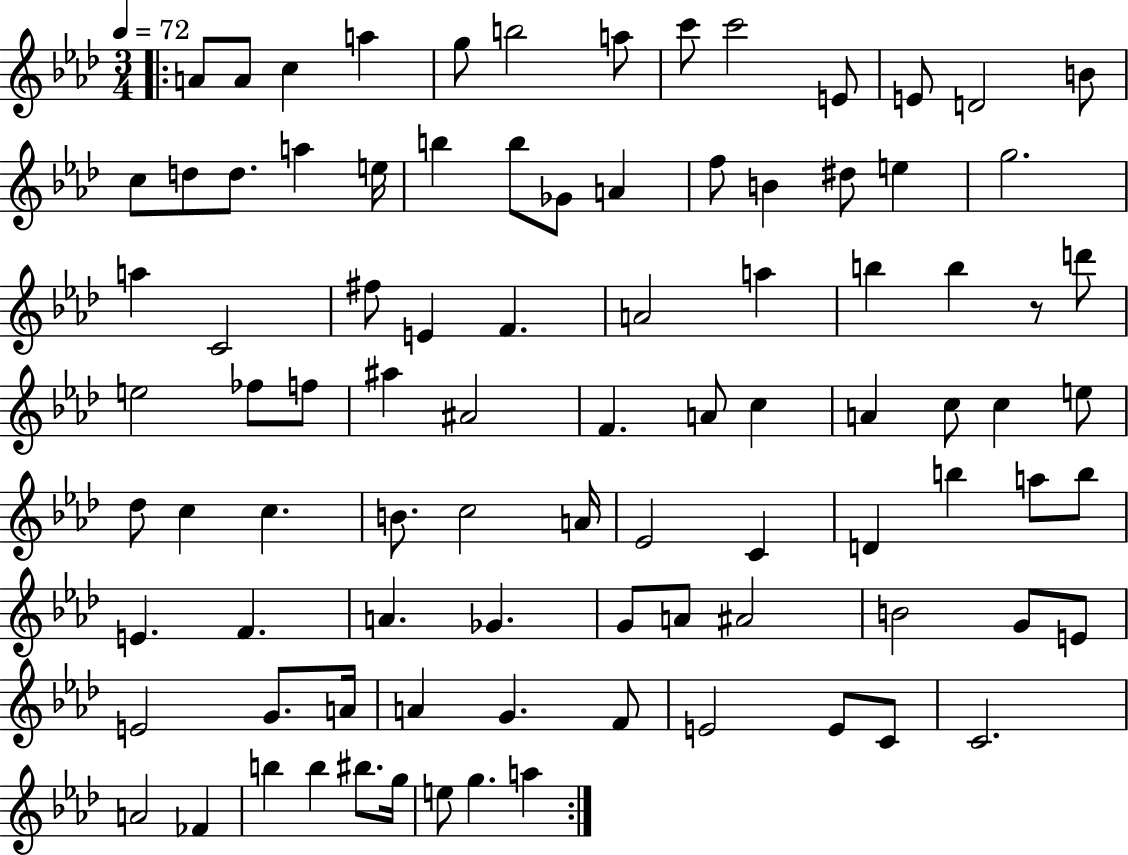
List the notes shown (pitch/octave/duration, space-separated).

A4/e A4/e C5/q A5/q G5/e B5/h A5/e C6/e C6/h E4/e E4/e D4/h B4/e C5/e D5/e D5/e. A5/q E5/s B5/q B5/e Gb4/e A4/q F5/e B4/q D#5/e E5/q G5/h. A5/q C4/h F#5/e E4/q F4/q. A4/h A5/q B5/q B5/q R/e D6/e E5/h Fb5/e F5/e A#5/q A#4/h F4/q. A4/e C5/q A4/q C5/e C5/q E5/e Db5/e C5/q C5/q. B4/e. C5/h A4/s Eb4/h C4/q D4/q B5/q A5/e B5/e E4/q. F4/q. A4/q. Gb4/q. G4/e A4/e A#4/h B4/h G4/e E4/e E4/h G4/e. A4/s A4/q G4/q. F4/e E4/h E4/e C4/e C4/h. A4/h Fb4/q B5/q B5/q B#5/e. G5/s E5/e G5/q. A5/q